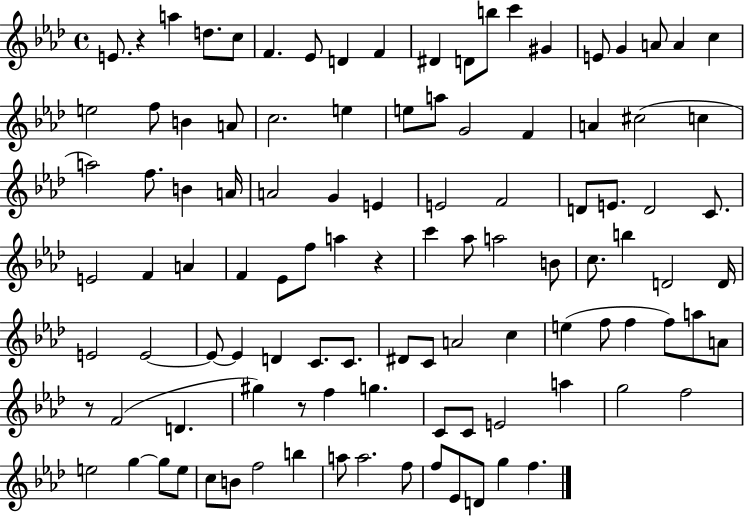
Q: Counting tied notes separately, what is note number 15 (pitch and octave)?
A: G4